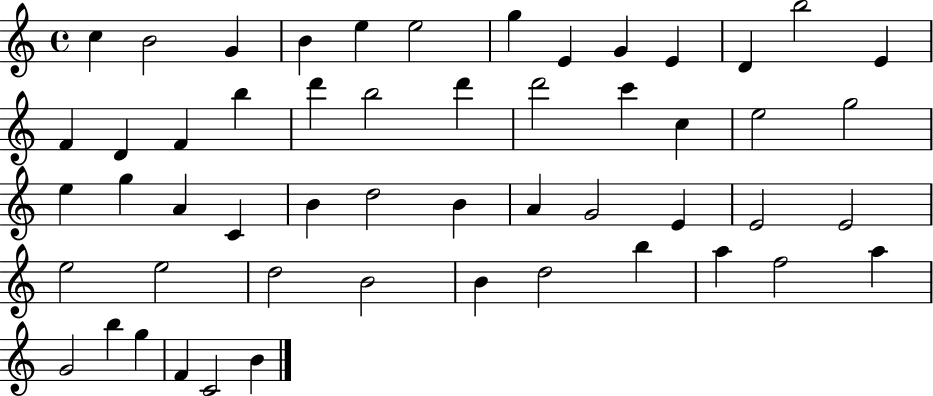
C5/q B4/h G4/q B4/q E5/q E5/h G5/q E4/q G4/q E4/q D4/q B5/h E4/q F4/q D4/q F4/q B5/q D6/q B5/h D6/q D6/h C6/q C5/q E5/h G5/h E5/q G5/q A4/q C4/q B4/q D5/h B4/q A4/q G4/h E4/q E4/h E4/h E5/h E5/h D5/h B4/h B4/q D5/h B5/q A5/q F5/h A5/q G4/h B5/q G5/q F4/q C4/h B4/q